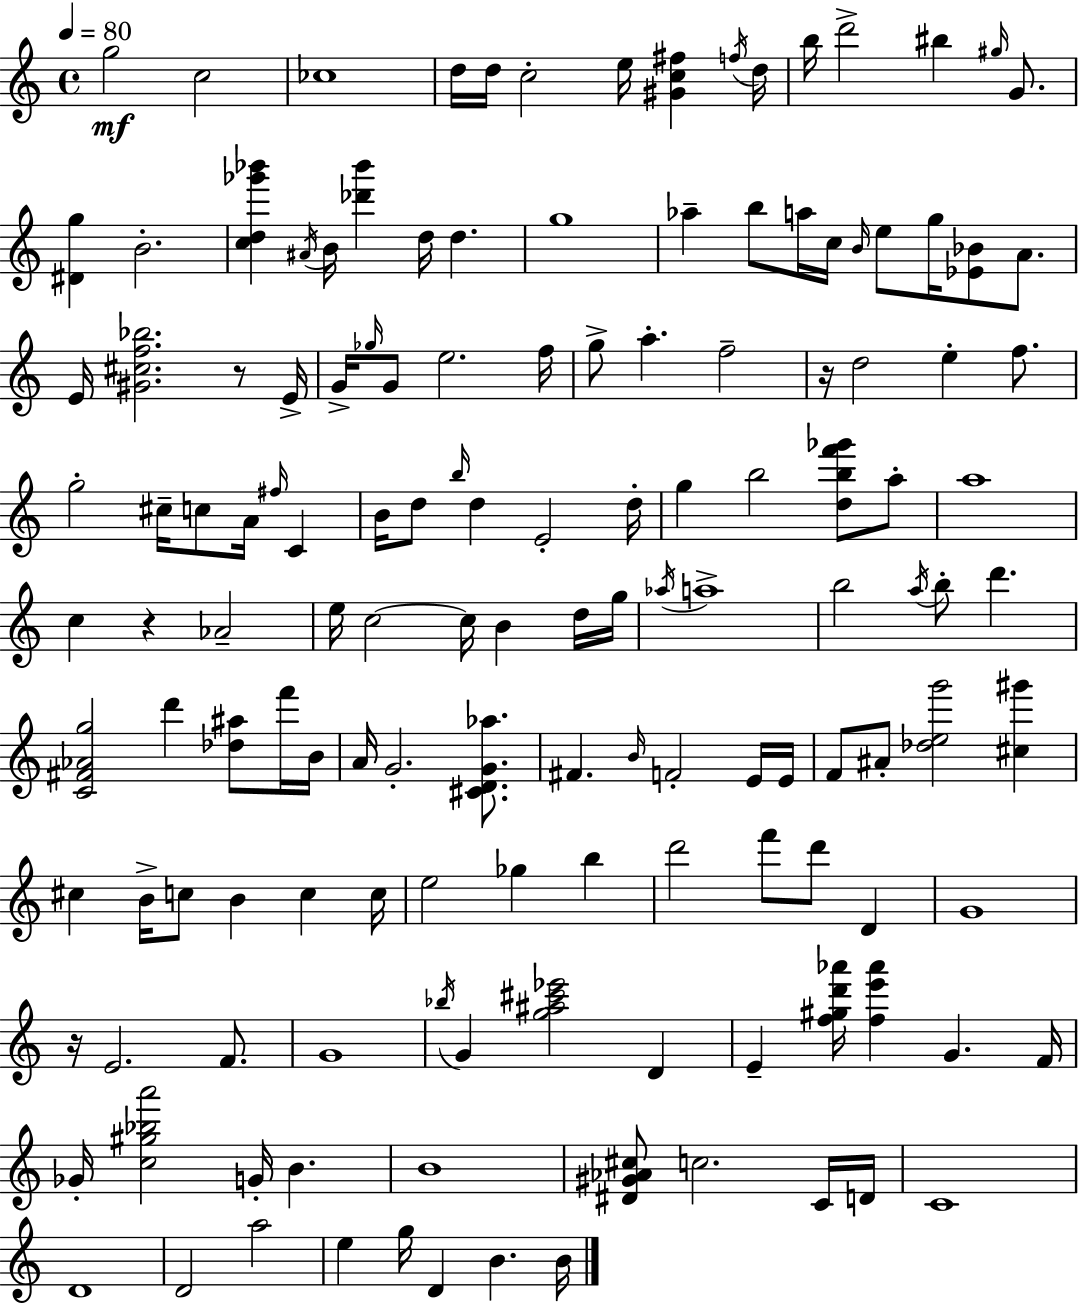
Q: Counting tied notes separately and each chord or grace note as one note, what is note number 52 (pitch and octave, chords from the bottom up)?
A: F#5